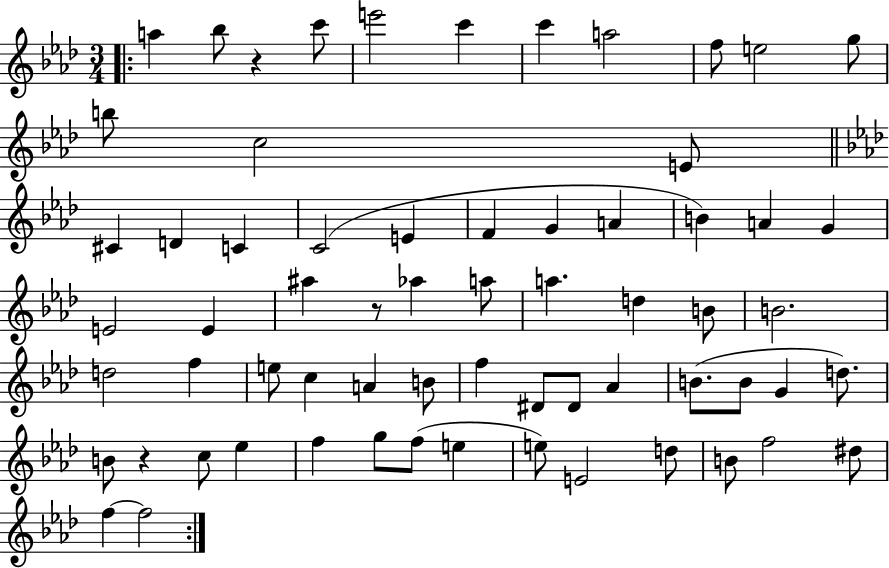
A5/q Bb5/e R/q C6/e E6/h C6/q C6/q A5/h F5/e E5/h G5/e B5/e C5/h E4/e C#4/q D4/q C4/q C4/h E4/q F4/q G4/q A4/q B4/q A4/q G4/q E4/h E4/q A#5/q R/e Ab5/q A5/e A5/q. D5/q B4/e B4/h. D5/h F5/q E5/e C5/q A4/q B4/e F5/q D#4/e D#4/e Ab4/q B4/e. B4/e G4/q D5/e. B4/e R/q C5/e Eb5/q F5/q G5/e F5/e E5/q E5/e E4/h D5/e B4/e F5/h D#5/e F5/q F5/h